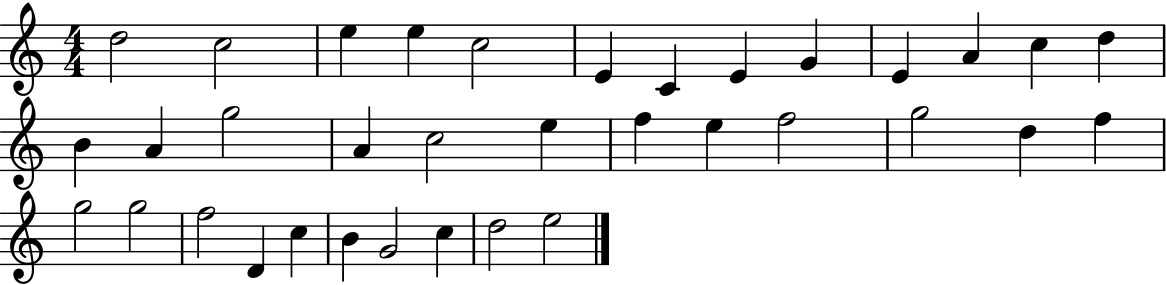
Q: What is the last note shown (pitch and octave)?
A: E5